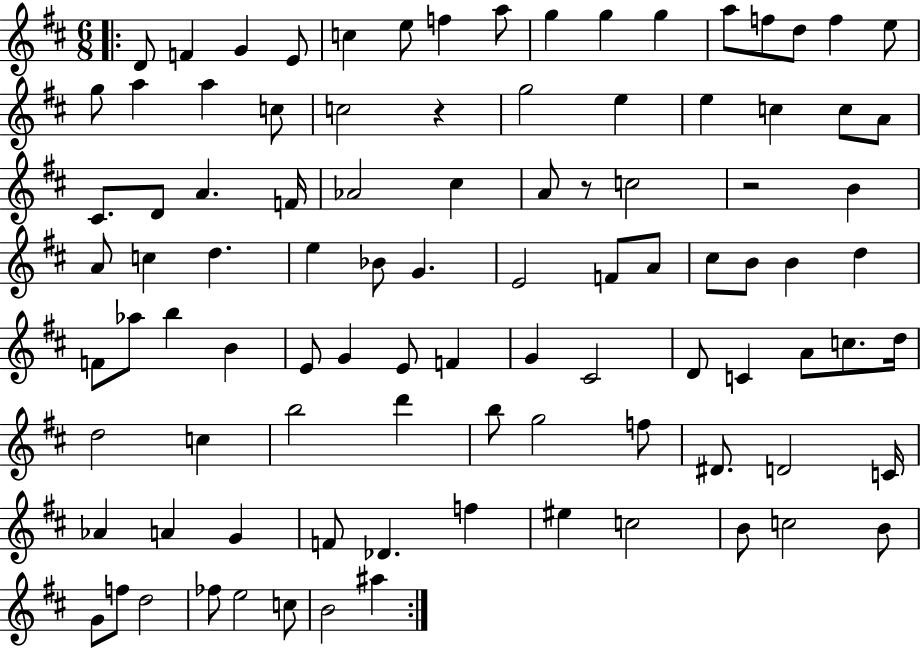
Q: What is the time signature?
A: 6/8